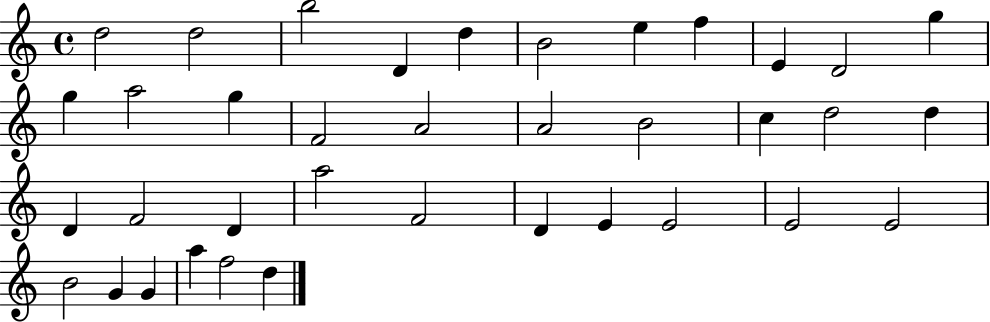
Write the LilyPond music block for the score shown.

{
  \clef treble
  \time 4/4
  \defaultTimeSignature
  \key c \major
  d''2 d''2 | b''2 d'4 d''4 | b'2 e''4 f''4 | e'4 d'2 g''4 | \break g''4 a''2 g''4 | f'2 a'2 | a'2 b'2 | c''4 d''2 d''4 | \break d'4 f'2 d'4 | a''2 f'2 | d'4 e'4 e'2 | e'2 e'2 | \break b'2 g'4 g'4 | a''4 f''2 d''4 | \bar "|."
}